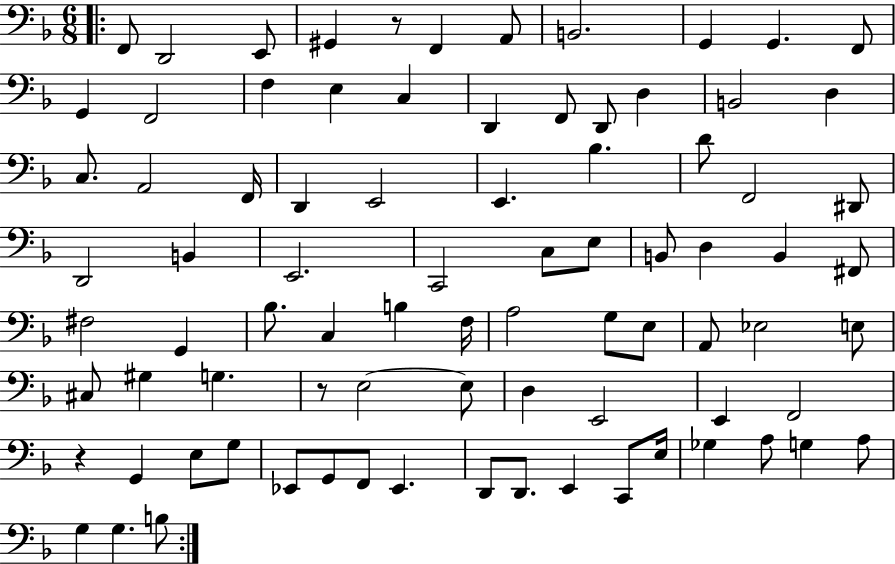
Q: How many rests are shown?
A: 3